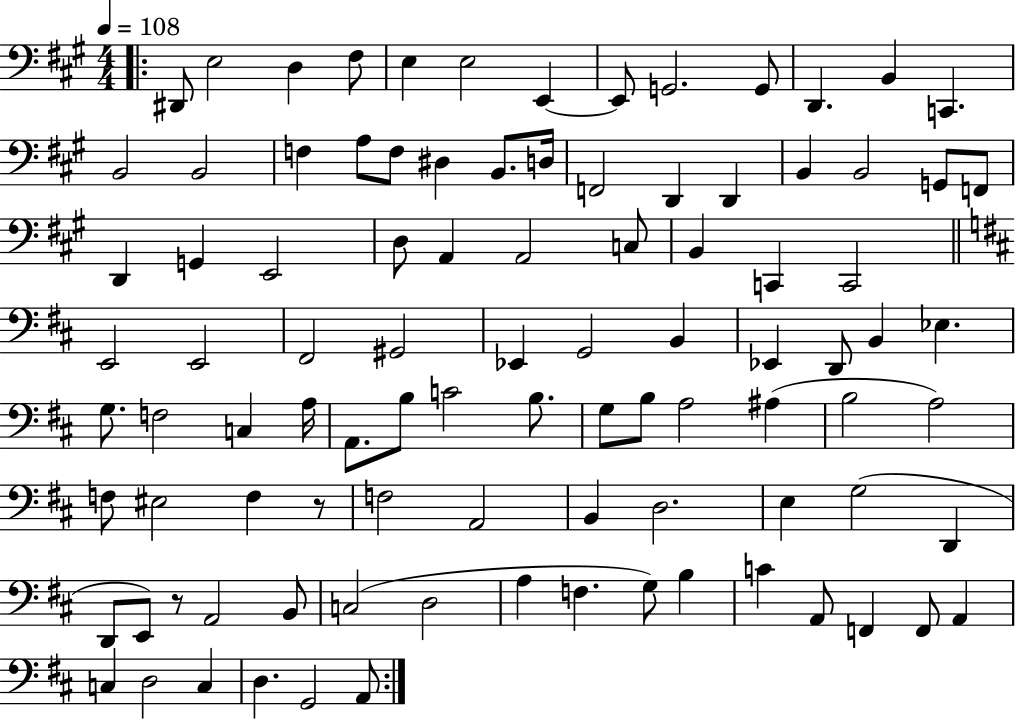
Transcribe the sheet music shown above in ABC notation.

X:1
T:
M:4/4
L:1/8
Q:1/4=108
K:A clef=bass
|: ^D,, E,4 =D,2 F, | E,2 E,4 E,,2- | E,, =G,,6 =G,, | D,,3 B,,2 =C,,3 |
B,,4 B,,4 | =F,2 A, =F, ^D,2 B,,3/2 =D,/2 | =F,,4 D,,2 D,,2 | B,,2 B,,4 =G,, =F,, |
D,,2 =G,,2 E,,4 | D, A,,2 A,,4 =C, | B,,2 =C,,2 =C,,4 ||
K:Bm clef=bass
E,,4 E,,4 | F,,4 ^G,,4 | _E,,2 G,,4 B,,2 | _E,,2 D,, B,,2 _E,3 |
G,3/2 =F,4 =C,2 A,/2 | A,,3/2 B, =C4 B,3/2 | G, B, A,4 (^A,2 | B,4 A,4) |
=F, ^E,4 =F,2 z | =F,4 A,,4 | B,,2 D,6 | E,2 (G,4 D,,2 |
D,, E,,) z A,,4 B,, | (=C,4 D,4 | A,2 =F,3 G,) B,2 | =C2 A,, =F,,2 =F,, A,,2 |
=C,2 D,4 =C,2 | D,3 G,,4 A,, :|